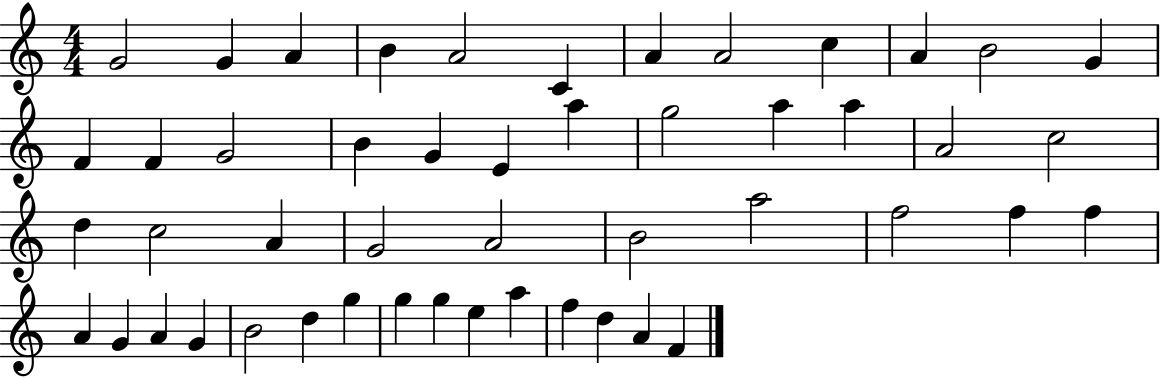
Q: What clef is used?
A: treble